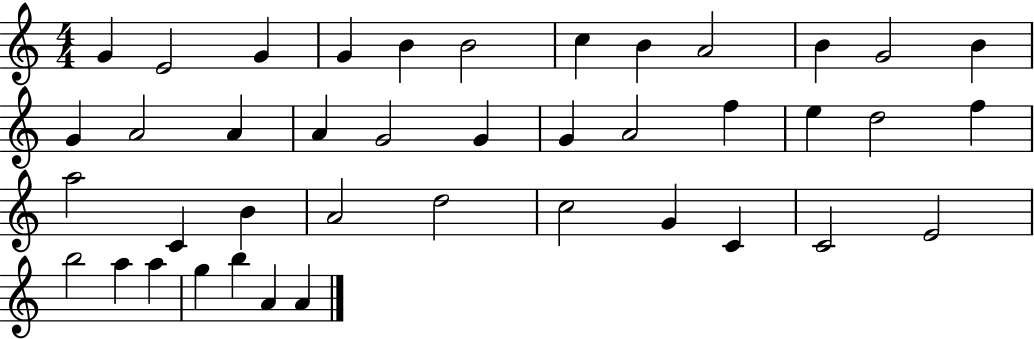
{
  \clef treble
  \numericTimeSignature
  \time 4/4
  \key c \major
  g'4 e'2 g'4 | g'4 b'4 b'2 | c''4 b'4 a'2 | b'4 g'2 b'4 | \break g'4 a'2 a'4 | a'4 g'2 g'4 | g'4 a'2 f''4 | e''4 d''2 f''4 | \break a''2 c'4 b'4 | a'2 d''2 | c''2 g'4 c'4 | c'2 e'2 | \break b''2 a''4 a''4 | g''4 b''4 a'4 a'4 | \bar "|."
}